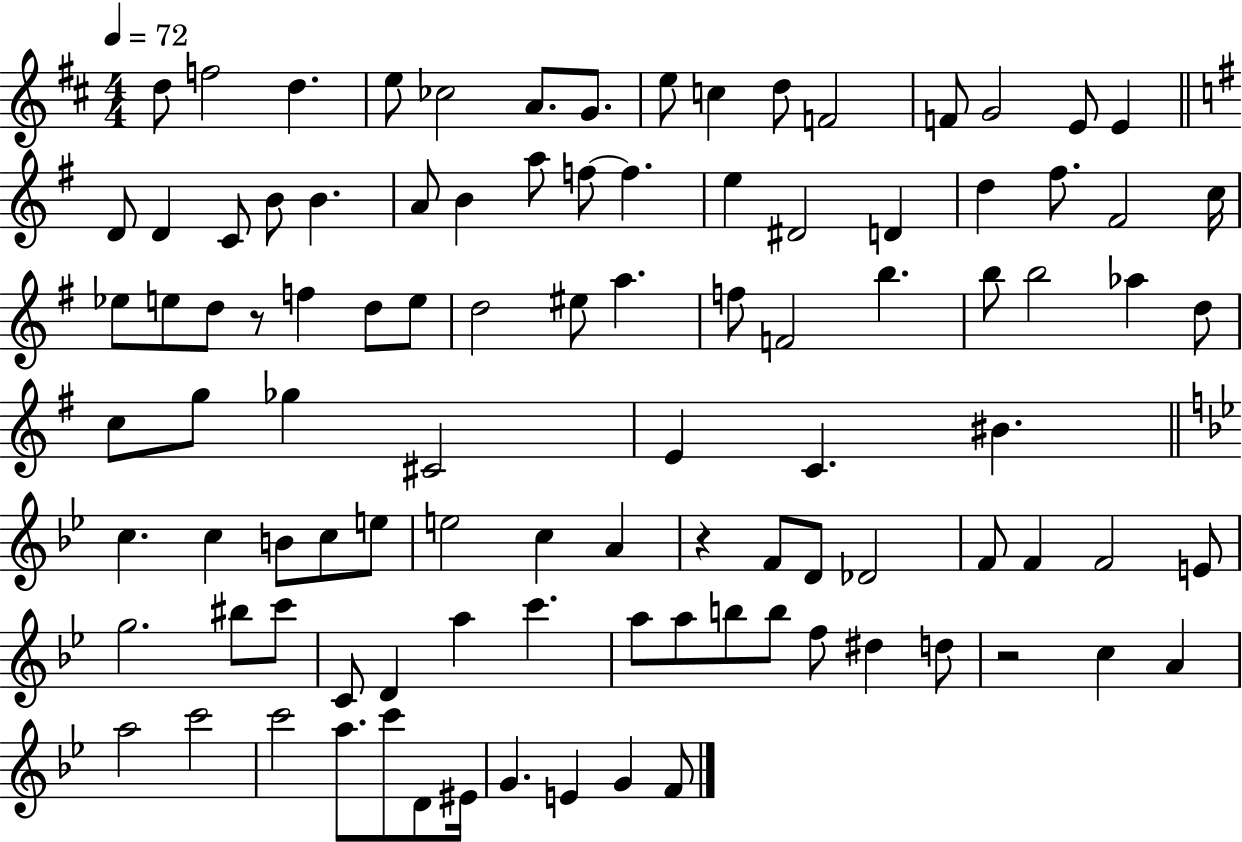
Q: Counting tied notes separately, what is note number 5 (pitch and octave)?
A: Cb5